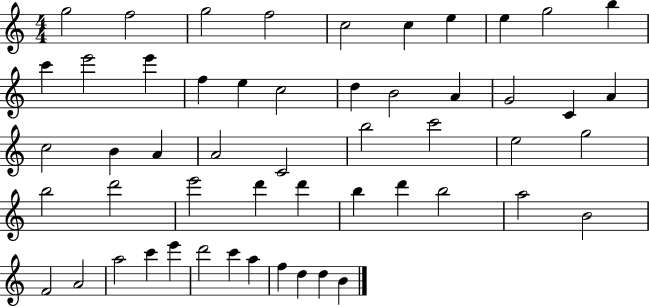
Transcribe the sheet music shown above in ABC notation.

X:1
T:
M:4/4
L:1/8
K:C
g4 f4 | g4 f4 | c4 c2 e2 | e2 g4 b2 |
c'2 e'4 e'2 | f2 e2 c4 | d2 B4 A2 | G4 C2 A2 |
c4 B2 A2 | A4 C4 | b4 c'4 | e4 g4 |
b4 d'4 | e'4 d'2 d'2 | b2 d'2 b4 | a4 B4 |
F4 A4 | a4 c'2 e'2 | d'4 c'2 a2 | f2 d2 d2 B2 |]